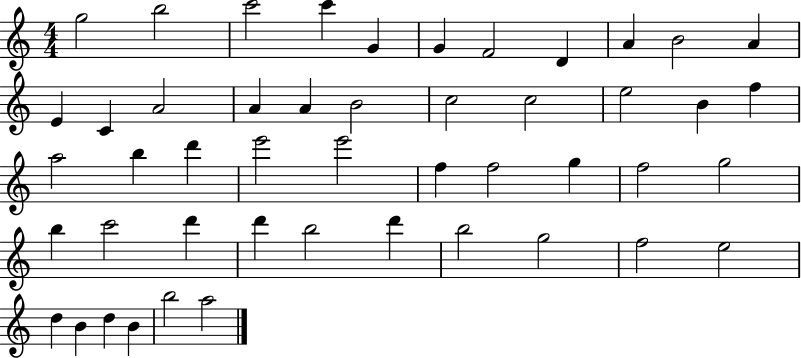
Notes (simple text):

G5/h B5/h C6/h C6/q G4/q G4/q F4/h D4/q A4/q B4/h A4/q E4/q C4/q A4/h A4/q A4/q B4/h C5/h C5/h E5/h B4/q F5/q A5/h B5/q D6/q E6/h E6/h F5/q F5/h G5/q F5/h G5/h B5/q C6/h D6/q D6/q B5/h D6/q B5/h G5/h F5/h E5/h D5/q B4/q D5/q B4/q B5/h A5/h